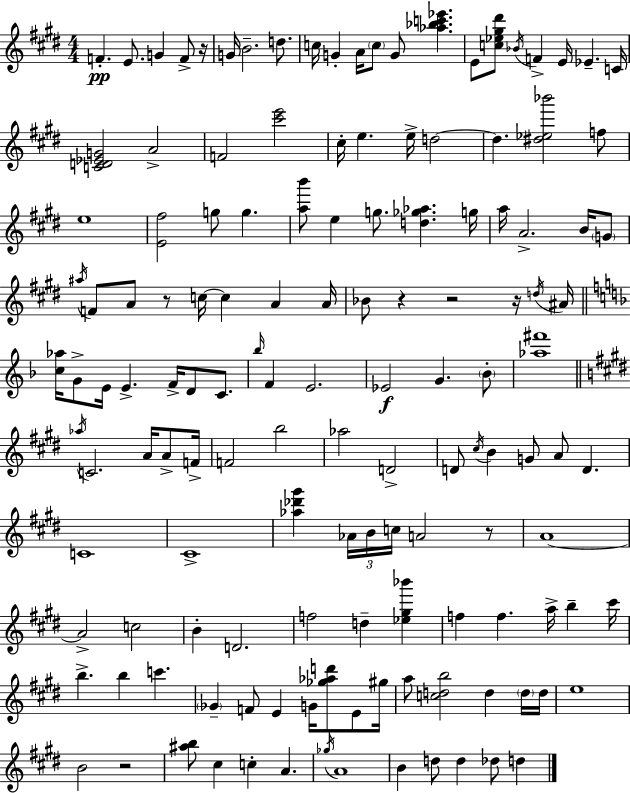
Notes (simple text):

F4/q. E4/e. G4/q F4/e R/s G4/s B4/h. D5/e. C5/s G4/q A4/s C5/e G4/e [Ab5,Bb5,C6,Eb6]/q. E4/e [C5,Eb5,G#5,D#6]/e {Bb4/s} F4/q E4/s Eb4/q. C4/s [C4,D4,Eb4,G4]/h A4/h F4/h [C#6,E6]/h C#5/s E5/q. E5/s D5/h D5/q. [D#5,Eb5,Bb6]/h F5/e E5/w [E4,F#5]/h G5/e G5/q. [A5,B6]/e E5/q G5/e. [D5,Gb5,Ab5]/q. G5/s A5/s A4/h. B4/s G4/e {A#5/s} F4/e A4/e R/e C5/s C5/q A4/q A4/s Bb4/e R/q R/h R/s {D5/s} A#4/s [C5,Ab5]/s G4/e E4/s E4/q. F4/s D4/e C4/e. {Bb5/s} F4/q E4/h. Eb4/h G4/q. Bb4/e [Ab5,F#6]/w {Ab5/s} C4/h. A4/s A4/e F4/s F4/h B5/h Ab5/h D4/h D4/e {C#5/s} B4/q G4/e A4/e D4/q. C4/w C#4/w [Ab5,Db6,G#6]/q 3(Ab4/s B4/s C5/s) A4/h R/e A4/w A4/h C5/h B4/q D4/h. F5/h D5/q [Eb5,G#5,Bb6]/q F5/q F5/q. A5/s B5/q C#6/s B5/q. B5/q C6/q. Gb4/q F4/e E4/q G4/s [Gb5,Ab5,D6]/e E4/e G#5/s A5/e [C5,D5,B5]/h D5/q D5/s D5/s E5/w B4/h R/h [A#5,B5]/e C#5/q C5/q A4/q. {Gb5/s} A4/w B4/q D5/e D5/q Db5/e D5/q